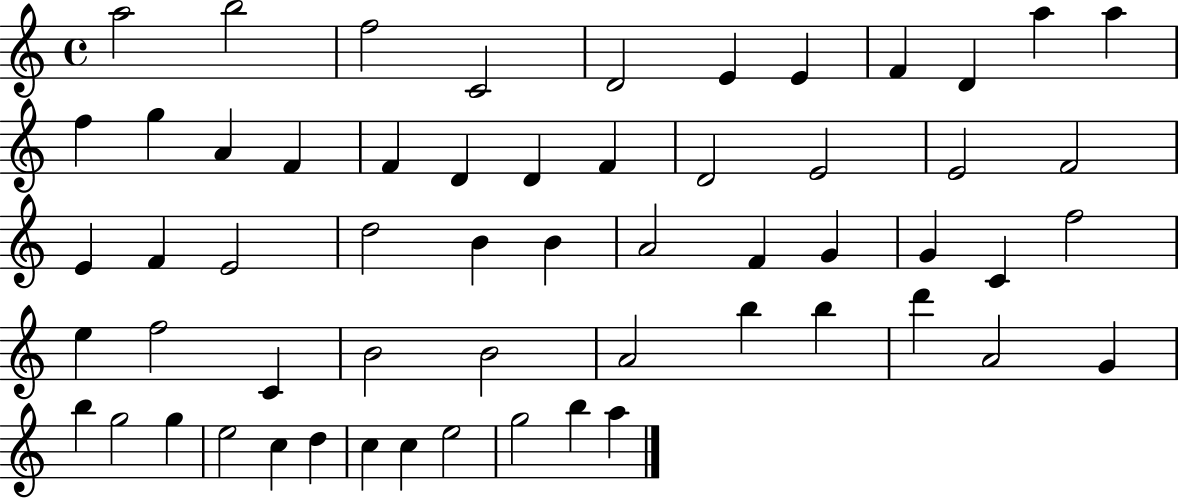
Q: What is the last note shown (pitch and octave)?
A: A5